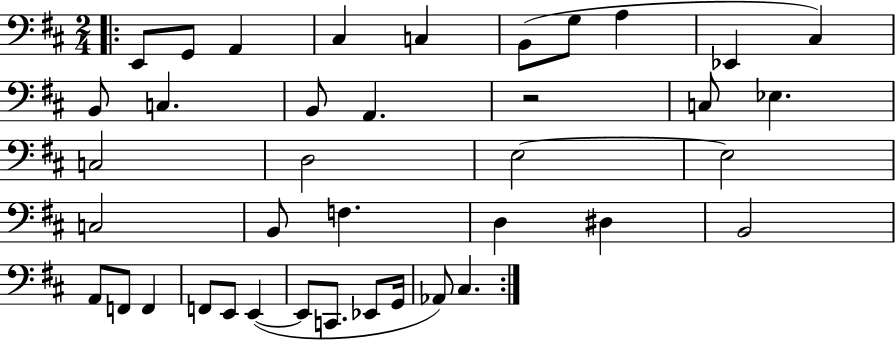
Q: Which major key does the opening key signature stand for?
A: D major